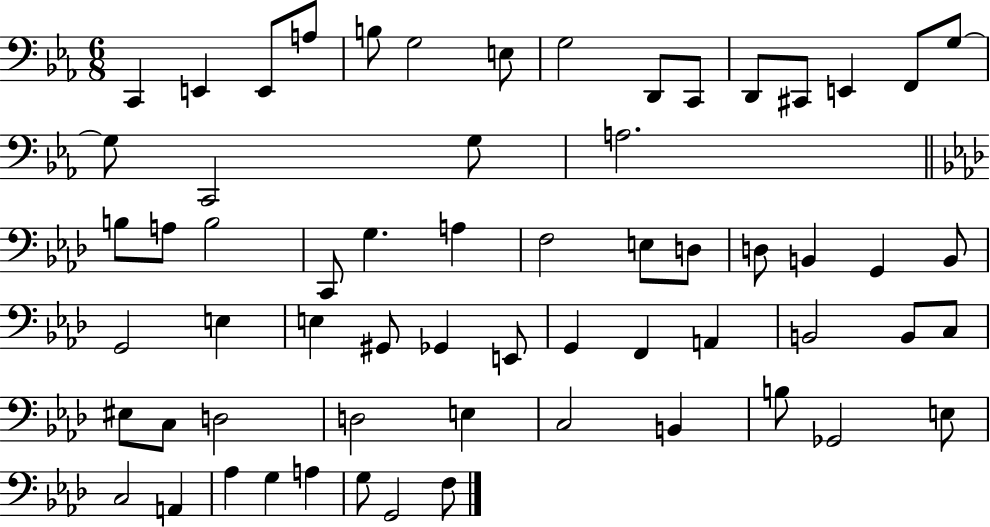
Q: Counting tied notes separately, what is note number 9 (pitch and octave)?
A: D2